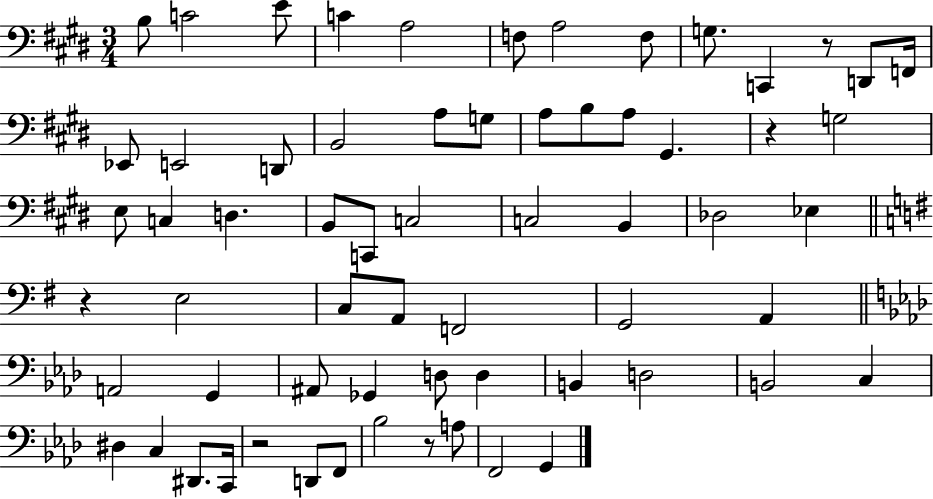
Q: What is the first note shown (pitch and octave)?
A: B3